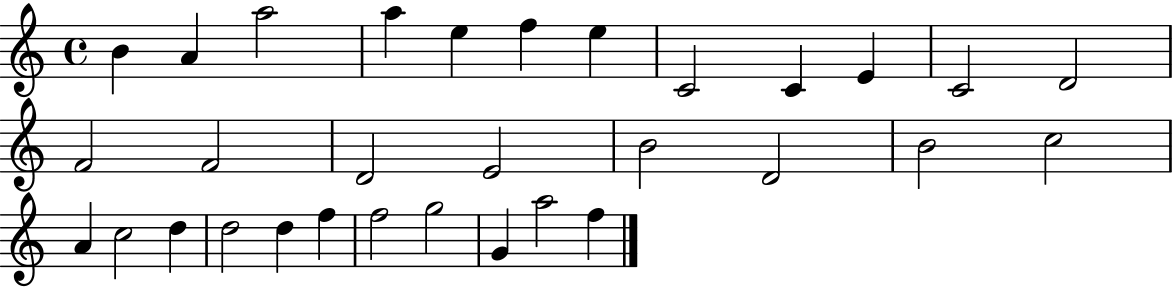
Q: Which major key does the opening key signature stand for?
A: C major